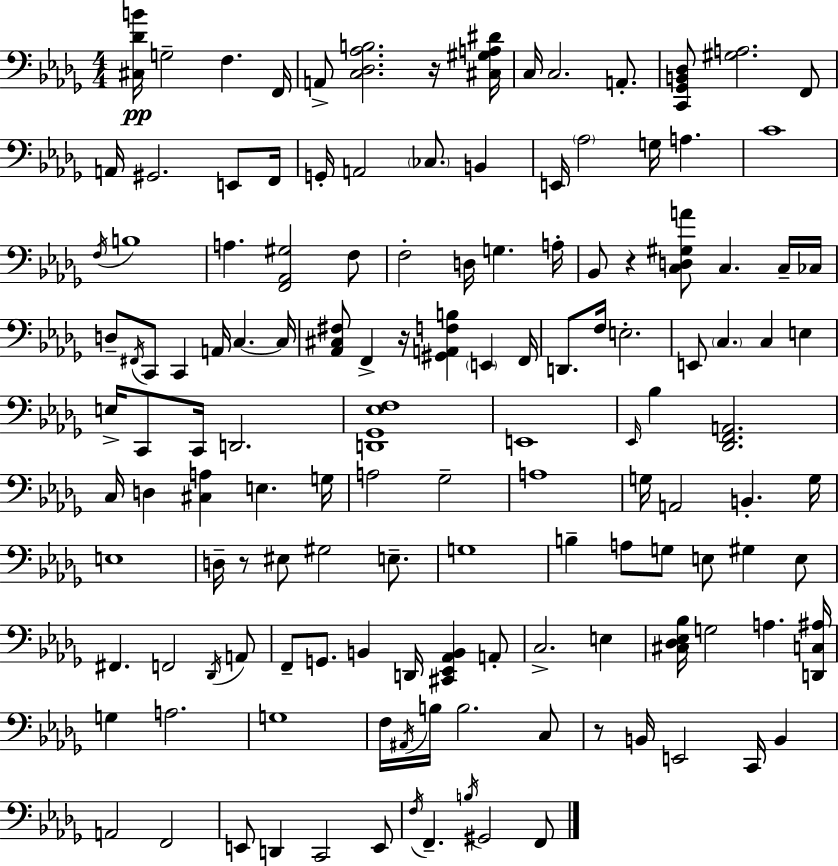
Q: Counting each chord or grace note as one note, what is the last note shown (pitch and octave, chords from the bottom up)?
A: F2